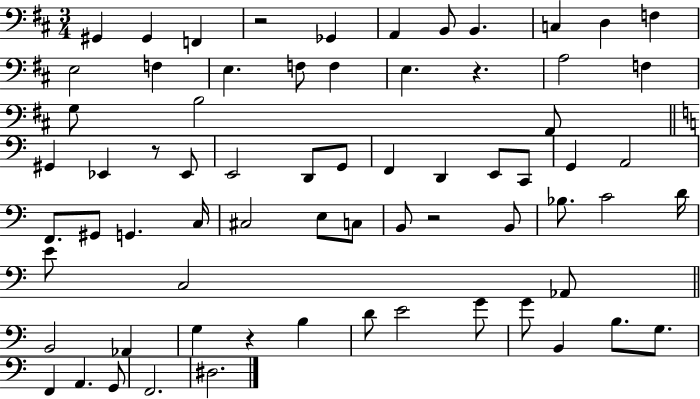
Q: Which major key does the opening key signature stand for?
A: D major